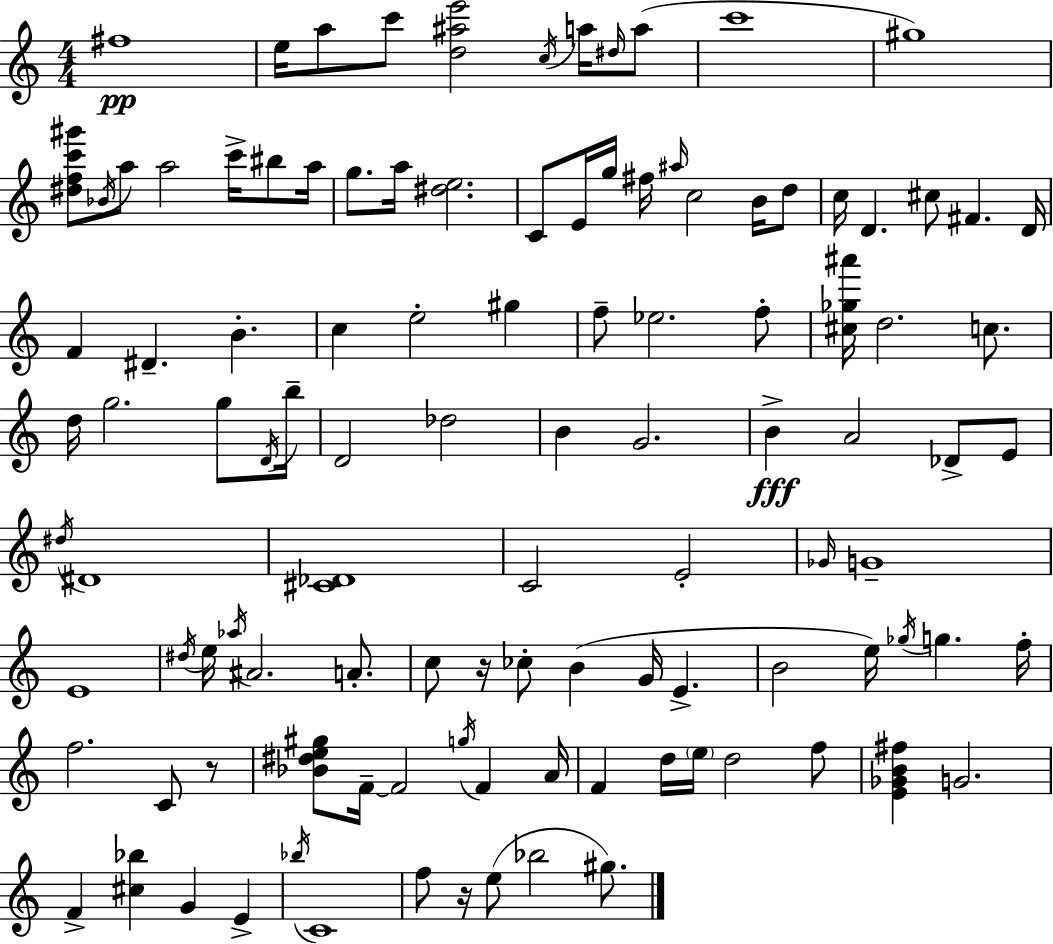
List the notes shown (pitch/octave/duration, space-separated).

F#5/w E5/s A5/e C6/e [D5,A#5,E6]/h {C5/s} A5/s {D#5/s} A5/e C6/w G#5/w [D#5,F5,C6,G#6]/e {Bb4/s} A5/e A5/h C6/s B#5/e A5/s G5/e. A5/s [D#5,E5]/h. C4/e E4/s G5/s F#5/s {A#5/s} C5/h B4/s D5/e C5/s D4/q. C#5/e F#4/q. D4/s F4/q D#4/q. B4/q. C5/q E5/h G#5/q F5/e Eb5/h. F5/e [C#5,Gb5,A#6]/s D5/h. C5/e. D5/s G5/h. G5/e {D4/s} B5/s D4/h Db5/h B4/q G4/h. B4/q A4/h Db4/e E4/e {D#5/s} D#4/w [C#4,Db4]/w C4/h E4/h {Gb4/s} G4/w E4/w {D#5/s} E5/s {Ab5/s} A#4/h. A4/e. C5/e R/s Cb5/e B4/q G4/s E4/q. B4/h E5/s {Gb5/s} G5/q. F5/s F5/h. C4/e R/e [Bb4,D#5,E5,G#5]/e F4/s F4/h {G5/s} F4/q A4/s F4/q D5/s E5/s D5/h F5/e [E4,Gb4,B4,F#5]/q G4/h. F4/q [C#5,Bb5]/q G4/q E4/q {Bb5/s} C4/w F5/e R/s E5/e Bb5/h G#5/e.